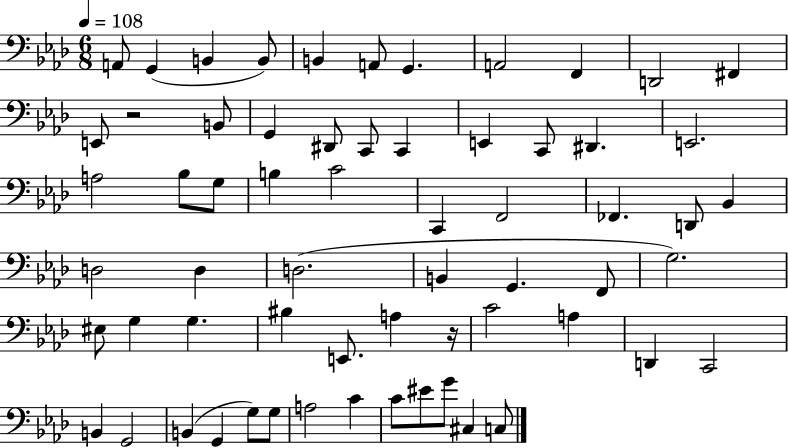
A2/e G2/q B2/q B2/e B2/q A2/e G2/q. A2/h F2/q D2/h F#2/q E2/e R/h B2/e G2/q D#2/e C2/e C2/q E2/q C2/e D#2/q. E2/h. A3/h Bb3/e G3/e B3/q C4/h C2/q F2/h Fb2/q. D2/e Bb2/q D3/h D3/q D3/h. B2/q G2/q. F2/e G3/h. E#3/e G3/q G3/q. B#3/q E2/e. A3/q R/s C4/h A3/q D2/q C2/h B2/q G2/h B2/q G2/q G3/e G3/e A3/h C4/q C4/e E#4/e G4/e C#3/q C3/e